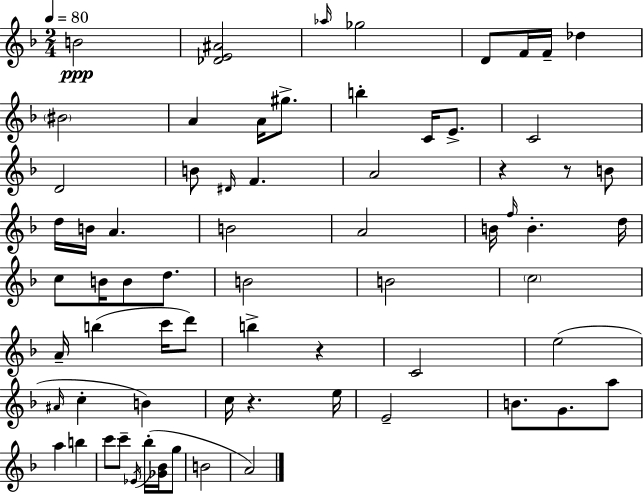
X:1
T:
M:2/4
L:1/8
Q:1/4=80
K:F
!ppp!=B4 | [_DE^A]4 | {_a/2} _g4 | D F/2 !tenuto!F/2 _d2 |
^B4 | A2 A/2 !accent!^g3/2 | .=b2 C/2 !accent!E3/2 | C4 |
D4 | =B {^D/2} F3 | A4 | z2 z =B |
d/2 =B/2 A3 | =B4 | A4 | =B/2 {f/2} .=B3 d/2 |
c =B/2 =B d3/2 | =B4 | =B4 | c4 |
!tenuto!A/2 (=b2 c'/2 d') | !accent!=b2 z2 | C4 | (e4 |
{^A/2} .c2 =B2) | c/2 z3 e/2 | !tenuto!E4 | =B3/2 G3/2 a |
a2 =b2 | c' !tenuto!c' {/_E/2} (.b/2 [_GB]/2 =g | =B4 | A4) |]